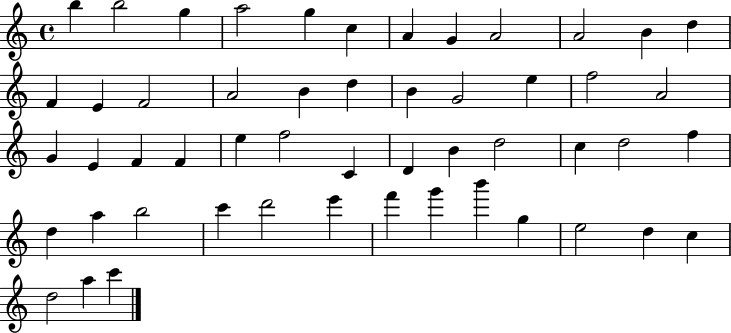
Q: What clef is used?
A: treble